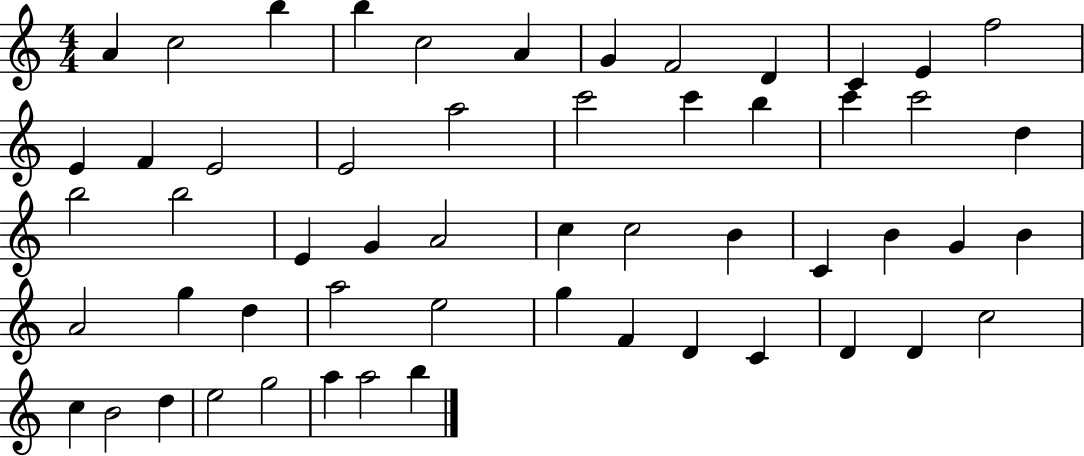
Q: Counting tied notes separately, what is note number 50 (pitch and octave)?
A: D5